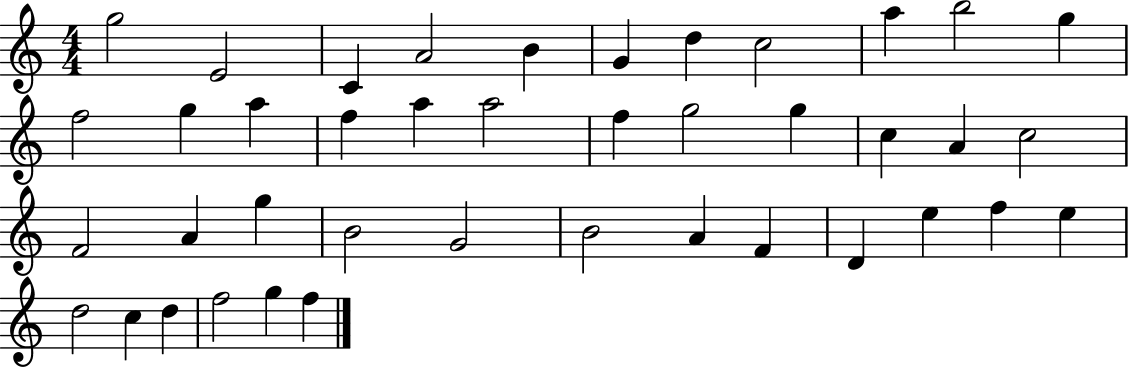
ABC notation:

X:1
T:
M:4/4
L:1/8
K:C
g4 E4 | C2 A4 B2 | G2 d2 c4 | a2 b4 g2 |
f4 g2 a2 | f2 a2 a4 | f2 g4 g2 | c2 A2 c4 |
F4 A2 g2 | B4 G4 | B4 A2 F2 | D2 e2 f2 e2 |
d4 c2 d2 | f4 g2 f2 |]